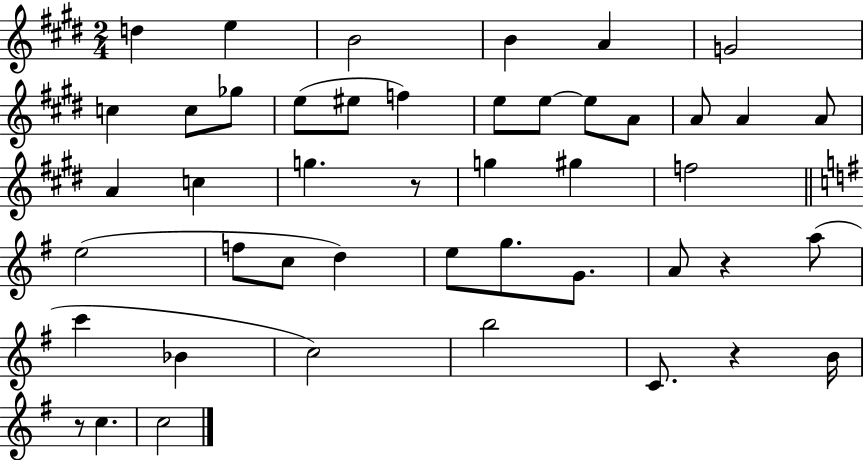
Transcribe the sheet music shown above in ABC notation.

X:1
T:
M:2/4
L:1/8
K:E
=d2 e2 | B4 | B2 A2 | =G4 |
=c2 =c _g | (e ^e =f2) | e e- e A | A A2 A |
A2 =c2 | =g3 z | =g2 ^g2 | =f4 ||
K:Em
(e4 | =f c d2) | e g3/2 G3/2 | A z2 (a |
c'2 _B2 | c4) | b4 | C3/2 z2 B/2 |
z c3 | c4 |]